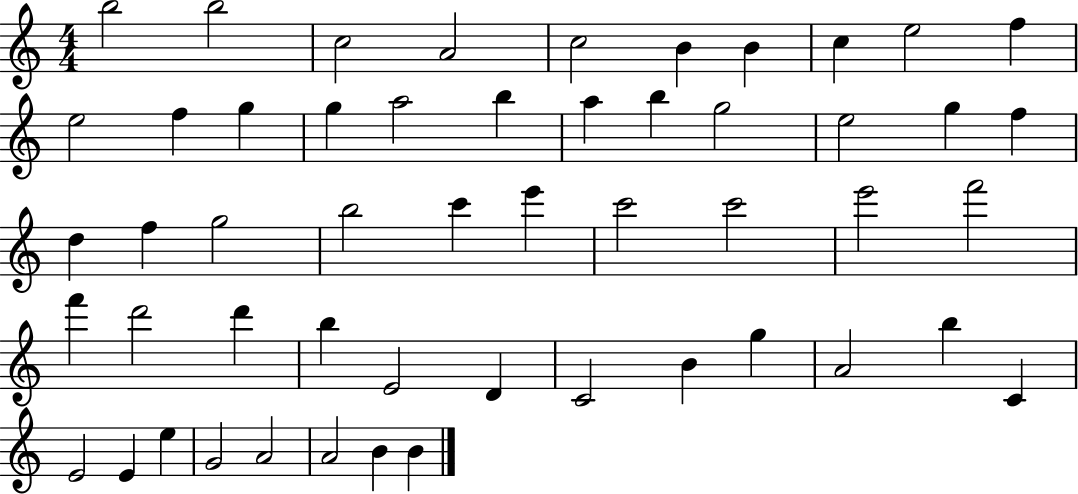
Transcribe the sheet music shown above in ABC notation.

X:1
T:
M:4/4
L:1/8
K:C
b4 b4 | c4 A4 | c4 B2 B2 | c2 e4 f2 |
e4 f2 g2 | g2 a4 b2 | a2 b2 g4 | e4 g2 f2 |
d2 f2 g4 | b4 c'2 e'2 | c'4 c'4 | e'4 f'4 |
f'2 d'4 d'2 | b2 E4 D2 | C4 B2 g2 | A4 b2 C2 |
E4 E2 e2 | G4 A4 | A4 B2 B2 |]